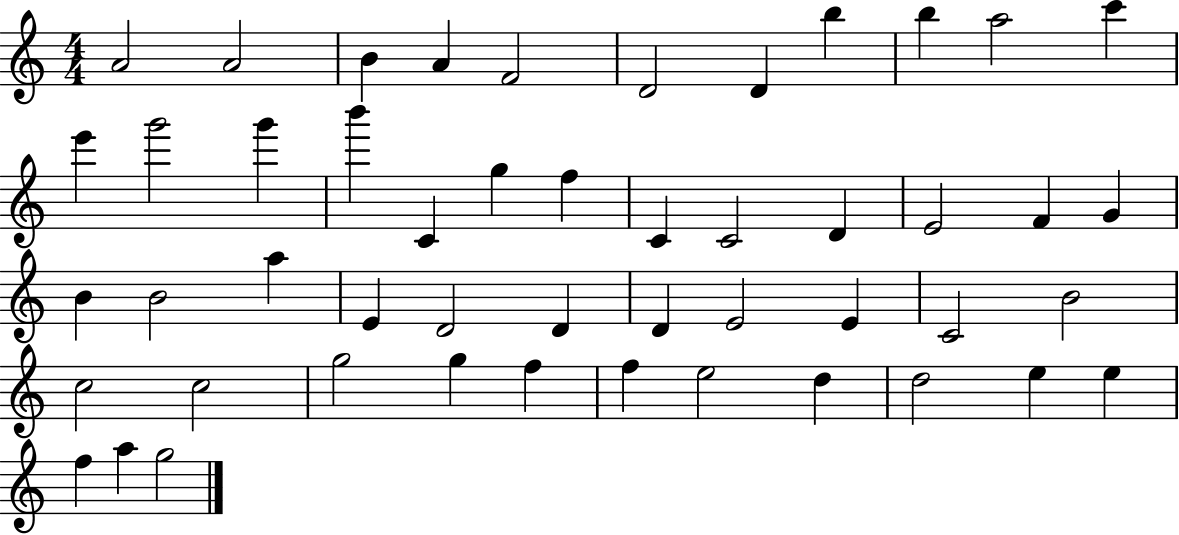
X:1
T:
M:4/4
L:1/8
K:C
A4 A4 | B2 A2 F4 | D4 D2 b2 | b2 a4 c'2 |
e'2 g'4 g'2 | b'2 C2 g2 f2 | C2 C4 D2 | E4 F2 G2 |
B2 B4 a2 | E2 D4 D2 | D2 E4 E2 | C4 B4 |
c4 c4 | g4 g2 f2 | f2 e4 d2 | d4 e2 e2 |
f2 a2 g4 |]